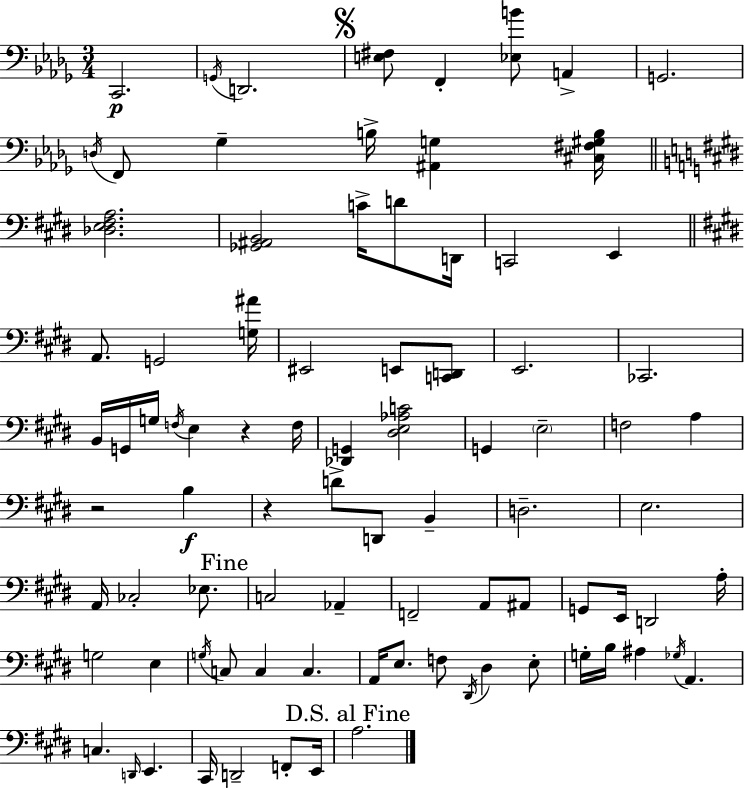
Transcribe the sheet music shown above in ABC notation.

X:1
T:
M:3/4
L:1/8
K:Bbm clef=bass
!p!C,,6 | {/=G,,/2} =D,,6 !segno!| [=E,^F,] .=F,,2 [_E,=B] !accent!=A,,2 | =G,,6 |
{/=D,/2} F,, !tenuto!G,2 !accent!=B,/2 [^A,,=G,]2 [^C,^F,^G,=B,]/2 ||
K:E clef=bass
[_D,E,F,A,]6 | [_G,,^A,,B,,]4 !accent!=C/2 =D =D,,/2 | =C,,4 E,,2 ||
K:E clef=bass
A,,3/2 =G,,4 [=G,^A]/2 | ^E,,4 =E,, [=C,,=D,,] | E,,6 | _C,,6 |
B,,/2 =G,,/2 =G,/2 {/=F,/2} E,2 z2 =F,/2 | [_D,,=G,,]2 [^D,E,_A,=C]4 | =G,,2 !tenuto!E,4 | =F,4 A,2 |
z4 !f!B,2 | z2 !accent!=D =D,, !tenuto!B,,2 | !tenuto!=D,6 | E,6 |
A,,/2 ._C,4 _E,3/2 "^Fine"| =C,4 !tenuto!_A,,2 | !tenuto!=F,,4 A,, ^A,, | =G,, E,,/2 =D,,4 .A,/2 |
=G,4 E,2 | {/=G,/2} =C, =C,2 =C,3 | A,,/2 E,3/2 =F, {/D,,/2} D,2 .E, | .=G,/2 B,/2 ^A,2 {/_G,/2} =A,,3 |
=C,3 {=D,,/2} E,,3 | C,,/2 !tenuto!=D,,4 .=F,, E,,/2 | A,6 "^D.S. al Fine"|]